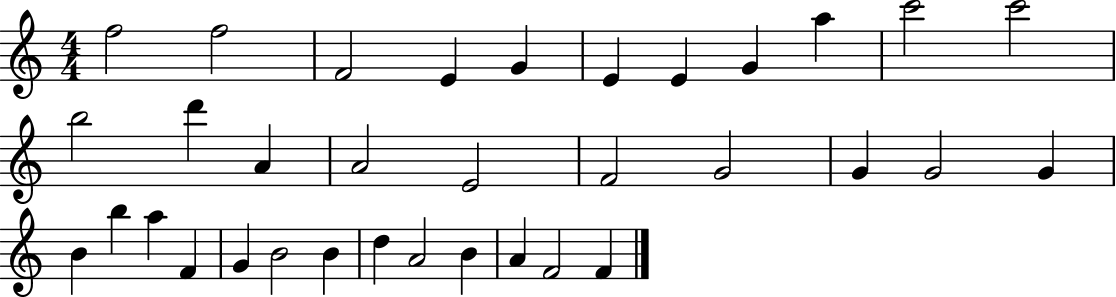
F5/h F5/h F4/h E4/q G4/q E4/q E4/q G4/q A5/q C6/h C6/h B5/h D6/q A4/q A4/h E4/h F4/h G4/h G4/q G4/h G4/q B4/q B5/q A5/q F4/q G4/q B4/h B4/q D5/q A4/h B4/q A4/q F4/h F4/q